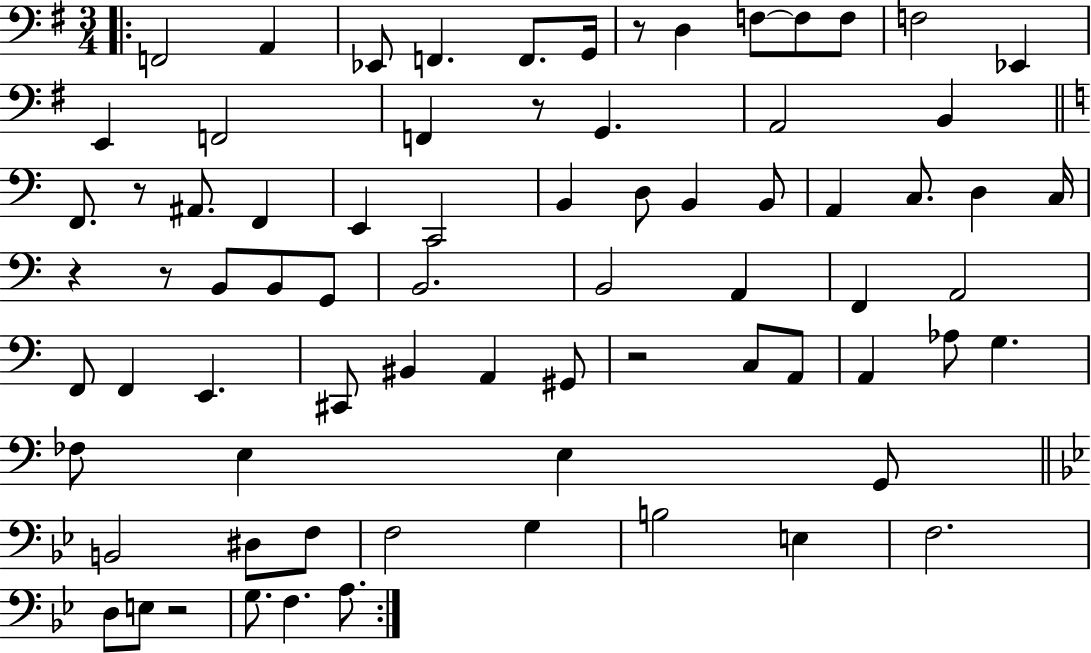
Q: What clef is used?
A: bass